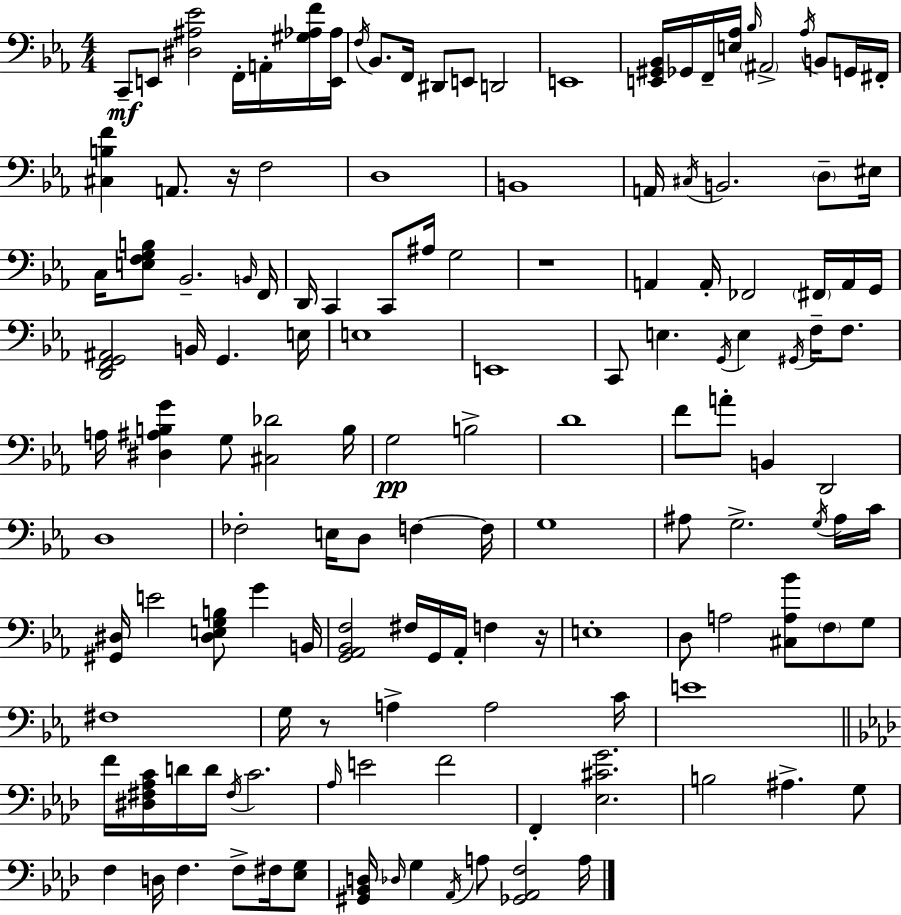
C2/e E2/e [D#3,A#3,Eb4]/h F2/s A2/s [G#3,Ab3,F4]/s [E2,Ab3]/s {F3/s} Bb2/e. F2/s D#2/e E2/e D2/h E2/w [E2,G#2,Bb2]/s Gb2/s F2/s [E3,Ab3]/s {Bb3/s} A#2/h {Ab3/s} B2/e G2/s F#2/s [C#3,B3,F4]/q A2/e. R/s F3/h D3/w B2/w A2/s {C#3/s} B2/h. D3/e E#3/s C3/s [E3,F3,G3,B3]/e Bb2/h. {B2/s} F2/s D2/s C2/q C2/e A#3/s G3/h R/w A2/q A2/s Fb2/h F#2/s A2/s G2/s [D2,F2,G2,A#2]/h B2/s G2/q. E3/s E3/w E2/w C2/e E3/q. {G2/s} E3/q {G#2/s} F3/s F3/e. A3/s [D#3,A#3,B3,G4]/q G3/e [C#3,Db4]/h B3/s G3/h B3/h D4/w F4/e A4/e B2/q D2/h D3/w Fb3/h E3/s D3/e F3/q F3/s G3/w A#3/e G3/h. {G3/s} A#3/s C4/s [G#2,D#3]/s E4/h [D#3,E3,G3,B3]/e G4/q B2/s [G2,Ab2,Bb2,F3]/h F#3/s G2/s Ab2/s F3/q R/s E3/w D3/e A3/h [C#3,A3,Bb4]/e F3/e G3/e F#3/w G3/s R/e A3/q A3/h C4/s E4/w F4/s [D#3,F#3,Ab3,C4]/s D4/s D4/s {F#3/s} C4/h. {Ab3/s} E4/h F4/h F2/q [Eb3,C#4,G4]/h. B3/h A#3/q. G3/e F3/q D3/s F3/q. F3/e F#3/s [Eb3,G3]/e [G#2,Bb2,D3]/s {Db3/s} G3/q {Ab2/s} A3/e [Gb2,Ab2,F3]/h A3/s